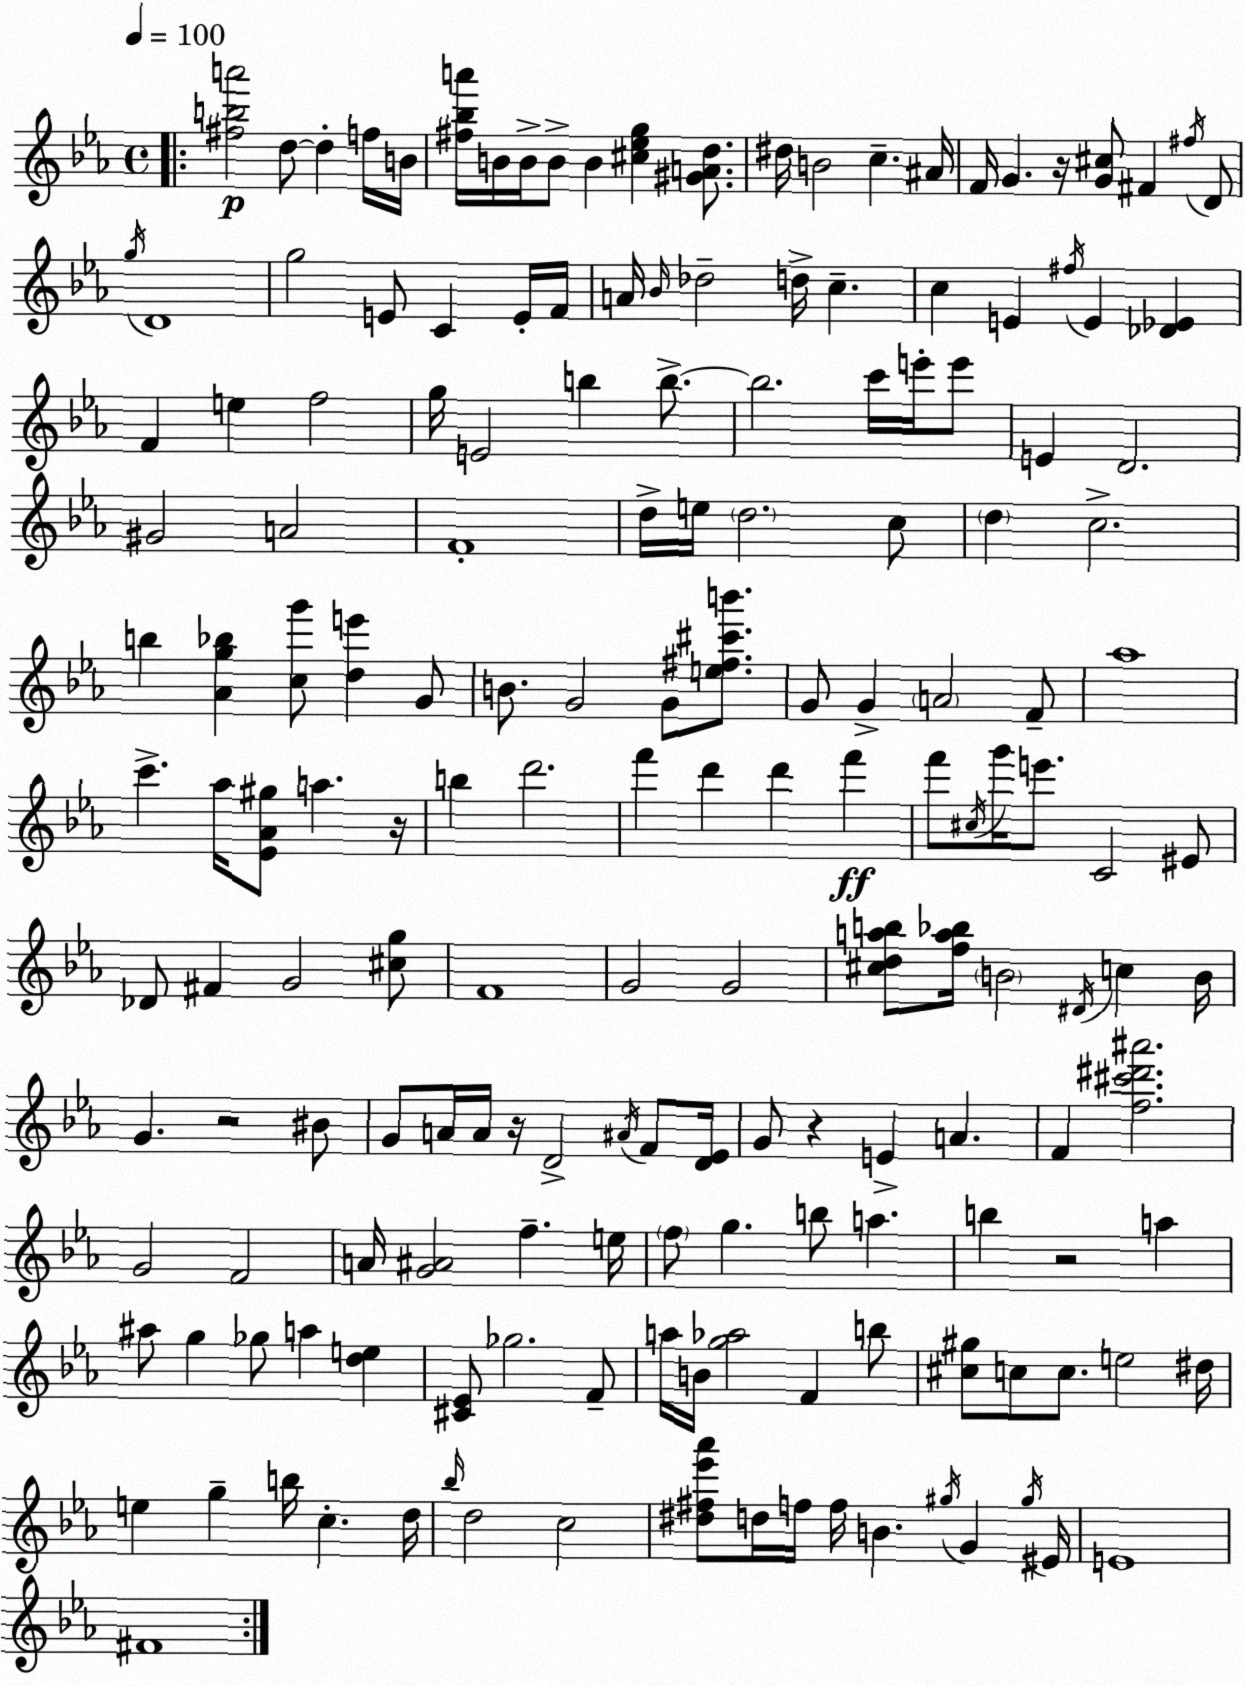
X:1
T:
M:C
L:1/8
Q:1/4=100
K:Eb
|: !p![^f=b=a']4 d- .d2 =f/2 =B/2 | [^fb=a']/2 =B/2 !accent!=B/2 !accent!=B =B2 [^ceg]2 [^G=Ad]3/2 | ^d/2 =B4 !tenuto!c3 ^A/2 | F/2 G3 z/2 [G^c] ^F2 {/^f/2} D |
{/g/2} D8 | g4 =E C2 .=E/2 F/2 | =A/2 {B/2} !tenuto!_d4 !accent!=d/2 !tenuto!c3 | c2 =E2 {/^f/2} =E2 [_D_E]2 |
F2 =e2 f4 | g/2 =E4 =b2 !accent!=b3/2- | =b6 c'/2 .=e'/2 =e' | =E2 D6 |
^G4 =A4 | .F8 | !accent!d/2 =e/2 d6 c | d2 !accent!c6 |
=b2 [Ag_b]2 [cg'] [d=e']2 G | =B3/2 G4 G [=e^f^c'=b']3/2 | G !accent!G2 =A4 !tenuto!F | a8 |
!accent!c'3 a/2 [EA^g] =a3 z/2 | =b2 d'6 | f'2 d'2 d'2 !ff!f'2 | f' {/^c/2} g'/2 =e'3/2 =C4 ^E |
_D ^F2 G4 [^cg] | F8 | G4 G4 | [^cd=a=b] [f=a_b]/2 =B4 {/^D/2} =c2 =B/2 |
G3 z4 ^B | G =A/2 =A/2 z/2 !accent!D4 {/^A/2} F [DE]/2 | G z2 !accent!=E2 =A3 | F2 [f^c'^d'^a']6 |
G4 F4 | =A/2 [G^A]4 !tenuto!f3 =e/2 | f g3 =b =a3 | =b2 z4 =a2 |
^a g2 _g =a2 [d=e]2 | [^CE] _g6 !tenuto!F | =a/2 =B/2 [g_a]4 F2 =b | [^c^g] =c =c3/2 =e4 ^d/2 |
=e2 !tenuto!g2 =b/2 .c3 d/2 | {b/2} d4 c4 | [^d^fe'a'] =d/2 =f/2 =f/2 =B3 {/^g/2} =G2 {/^g/2} ^E/2 | =E8 |
^F8 :|